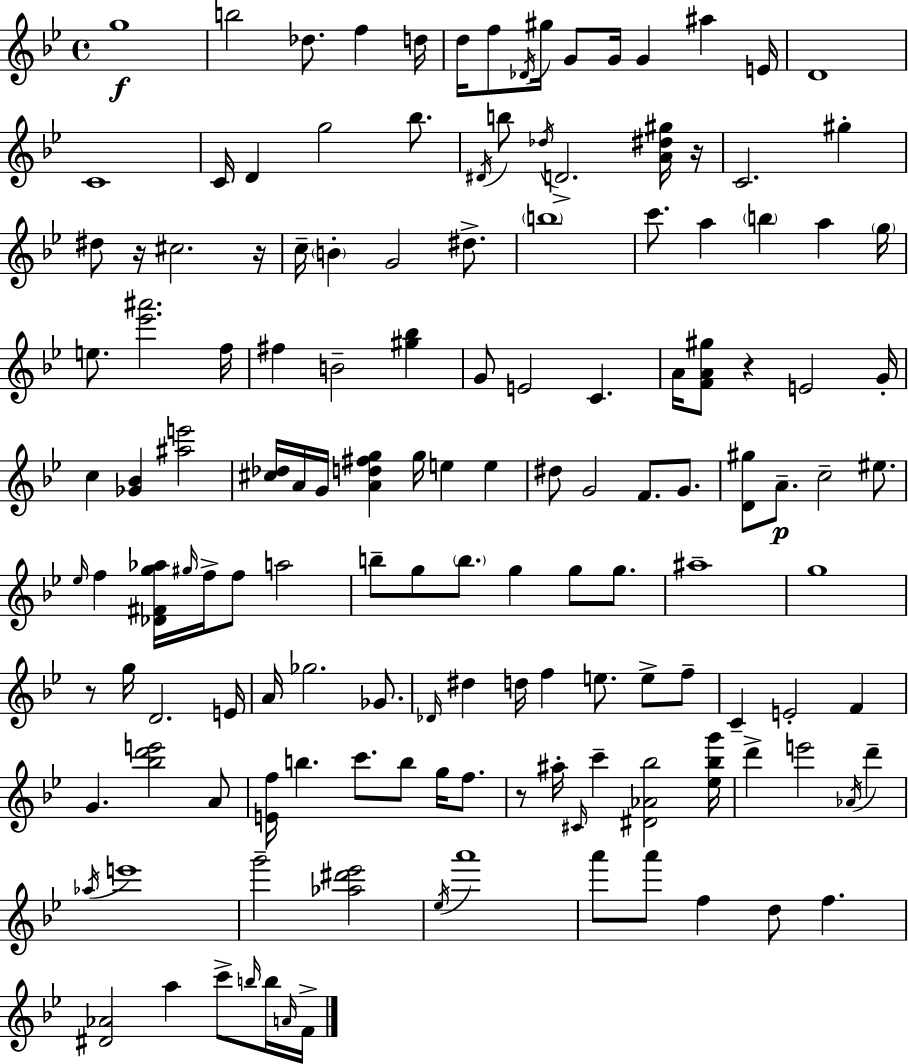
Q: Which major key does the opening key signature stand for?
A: Bb major